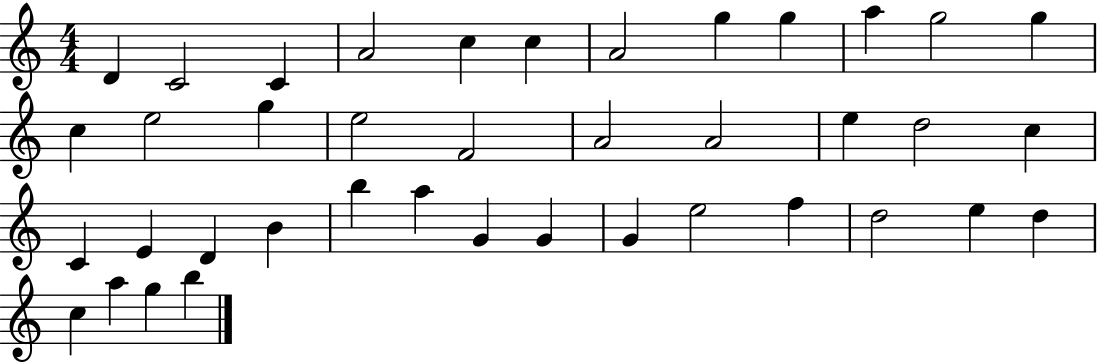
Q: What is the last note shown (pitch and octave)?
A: B5